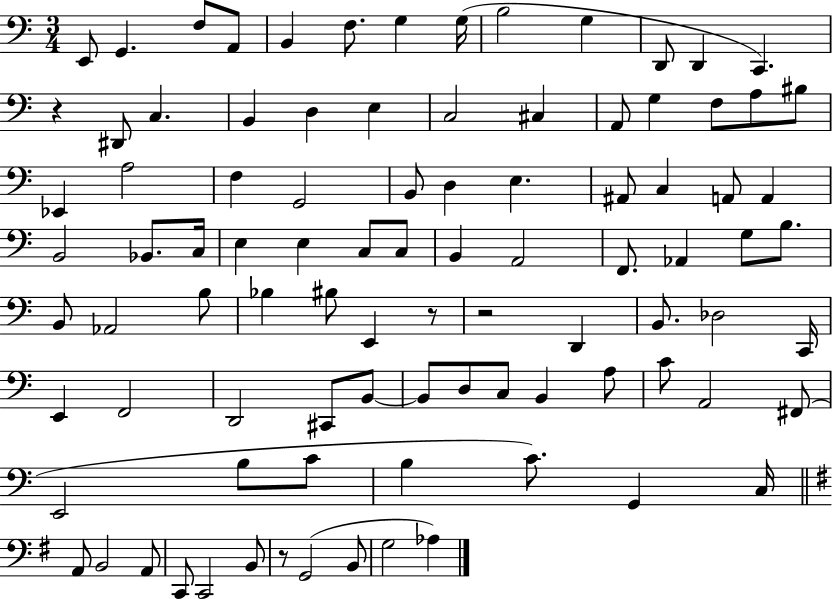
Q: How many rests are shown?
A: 4